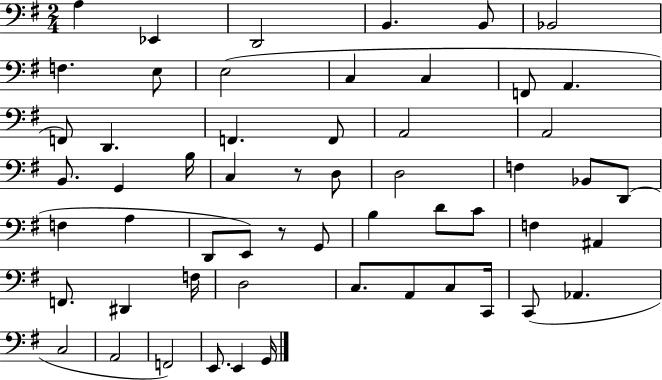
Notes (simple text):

A3/q Eb2/q D2/h B2/q. B2/e Bb2/h F3/q. E3/e E3/h C3/q C3/q F2/e A2/q. F2/e D2/q. F2/q. F2/e A2/h A2/h B2/e. G2/q B3/s C3/q R/e D3/e D3/h F3/q Bb2/e D2/e F3/q A3/q D2/e E2/e R/e G2/e B3/q D4/e C4/e F3/q A#2/q F2/e. D#2/q F3/s D3/h C3/e. A2/e C3/e C2/s C2/e Ab2/q. C3/h A2/h F2/h E2/e. E2/q G2/s